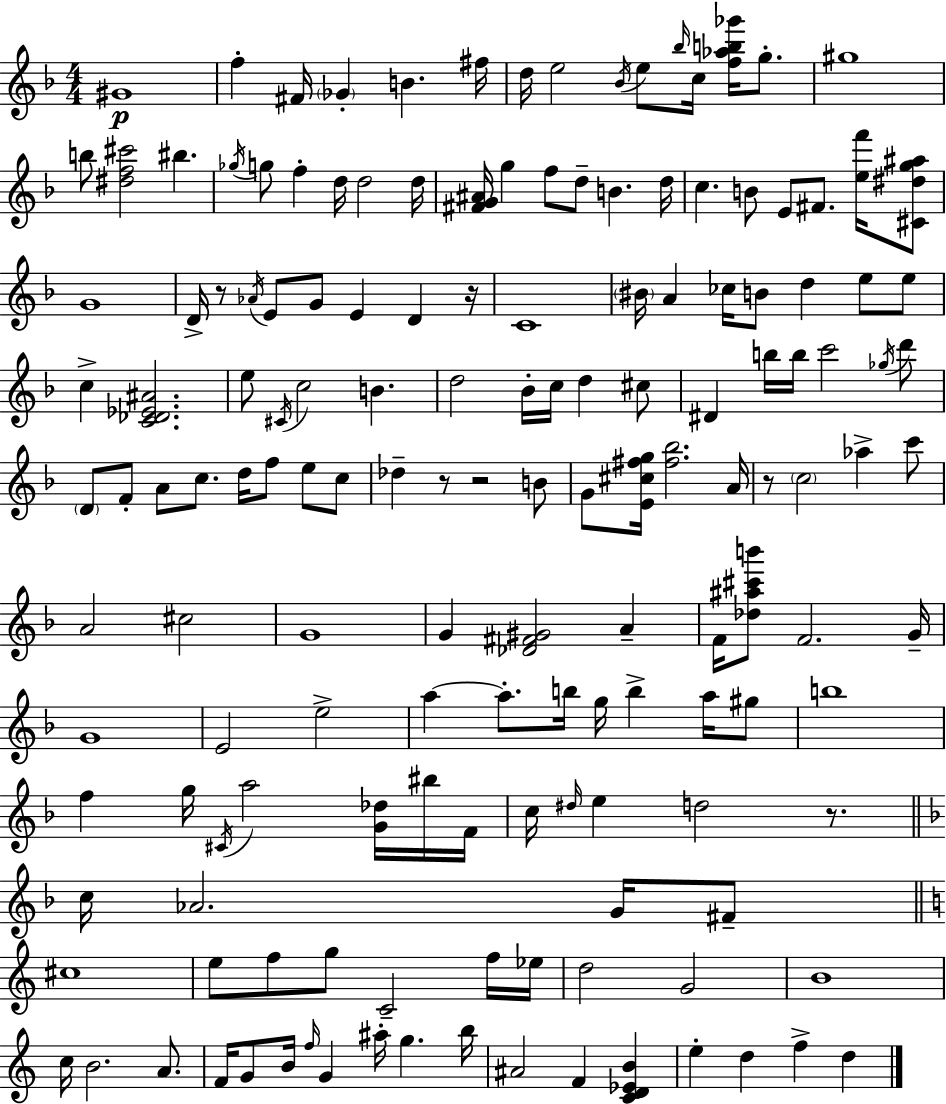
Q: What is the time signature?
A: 4/4